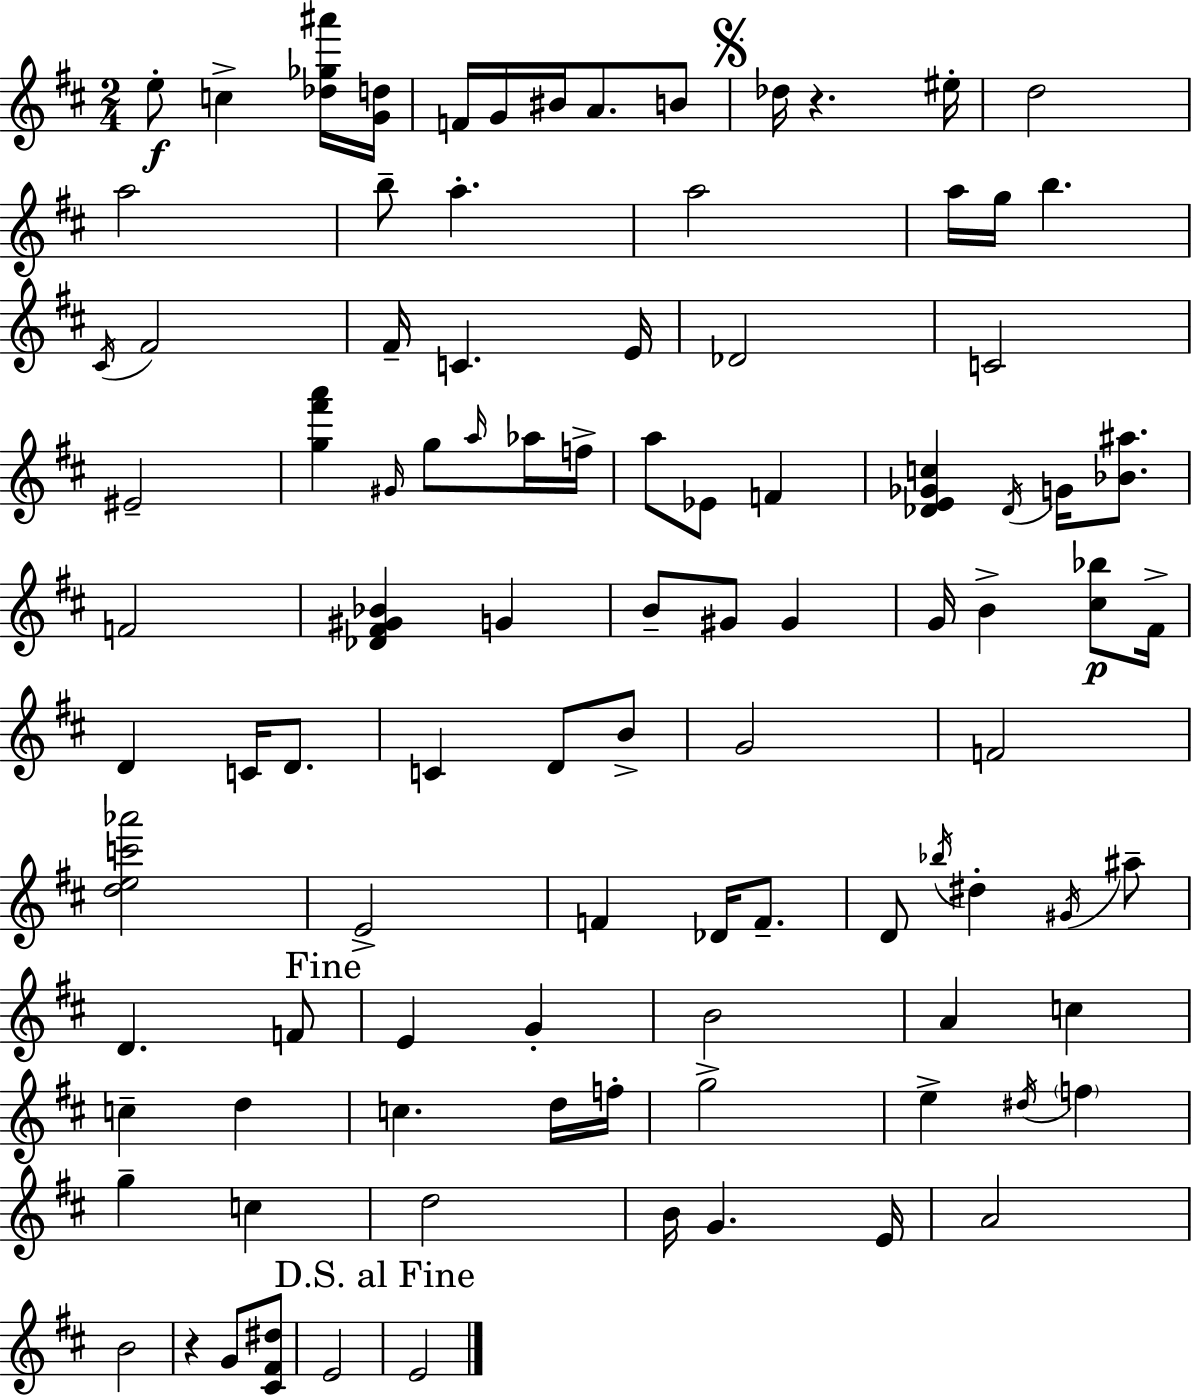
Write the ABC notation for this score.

X:1
T:
M:2/4
L:1/8
K:D
!f!.e !accent!=c2 [_d_g^a']/2 [=G=d]/2 | =F/2 G/2 ^B/2 A3/2 =B !segno!| _d/2 z3 .^e/2 | d4 |
a4 | !tenuto!b .a3 | a4 | a/2 g/2 b3 |
{/C/2} F4 | !tenuto!F/2 =C3 E/2 | _D4 | =C4 |
!tenuto!^E4 | [gf'a']2 {^G/2} =g {a/2} _a/2 !accent!=f/2 | a _E =F2 | [_DE_G=c]2 {/_D/2} =G/2 [_B^a]3/2 |
=F4 | [_DF^G_B]2 =G2 | !tenuto!B ^G ^G2 | G/2 !accent!B2 !p![c_b] !accent!F/2 |
D2 =C/2 D3/2 | =C2 D !accent!B | G4 | =F4 |
[de=c'_a']4 | !accent!E4 | =F2 _D/2 !tenuto!=F3/2 | D {/_b/2} .^d2 {/^G/2} !tenuto!^a |
D3 =F "^Fine"| E2 .G2 | B4 | A2 =c2 |
!tenuto!=c2 d2 | =c3 d/2 .=f/2 | !accent!g4 | !accent!e2 {/^d/2} =f2 |
!tenuto!g2 =c2 | d4 | B/2 G3 E/2 | A4 |
B4 | z2 G [CF^d] | E4 | E4 "^D.S. al Fine"|]